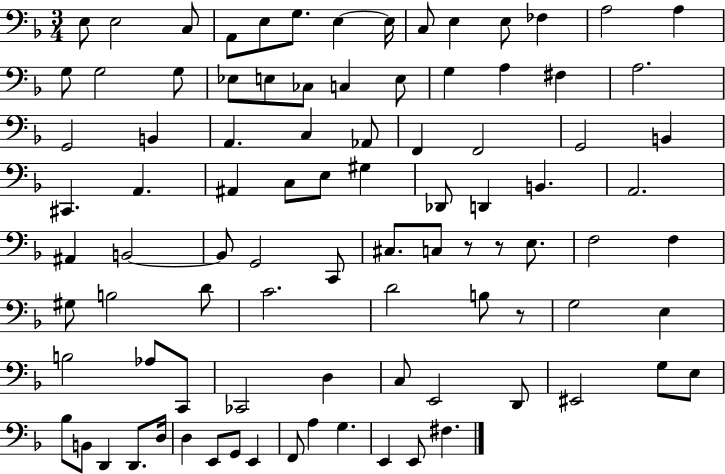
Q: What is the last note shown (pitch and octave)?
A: F#3